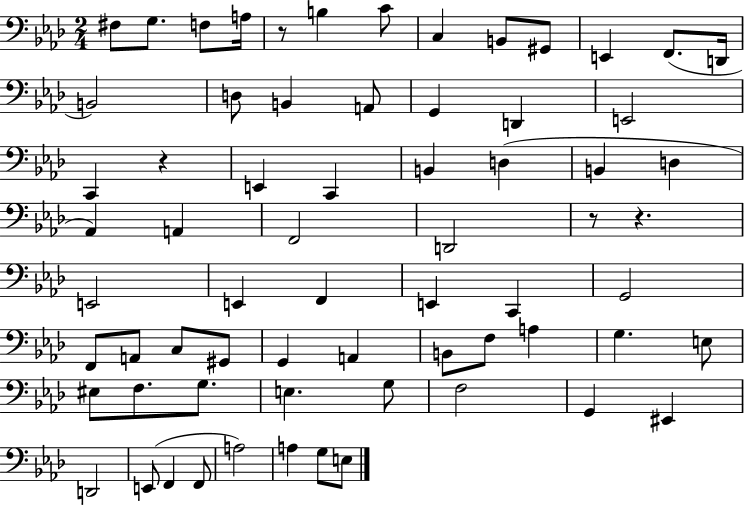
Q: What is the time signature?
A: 2/4